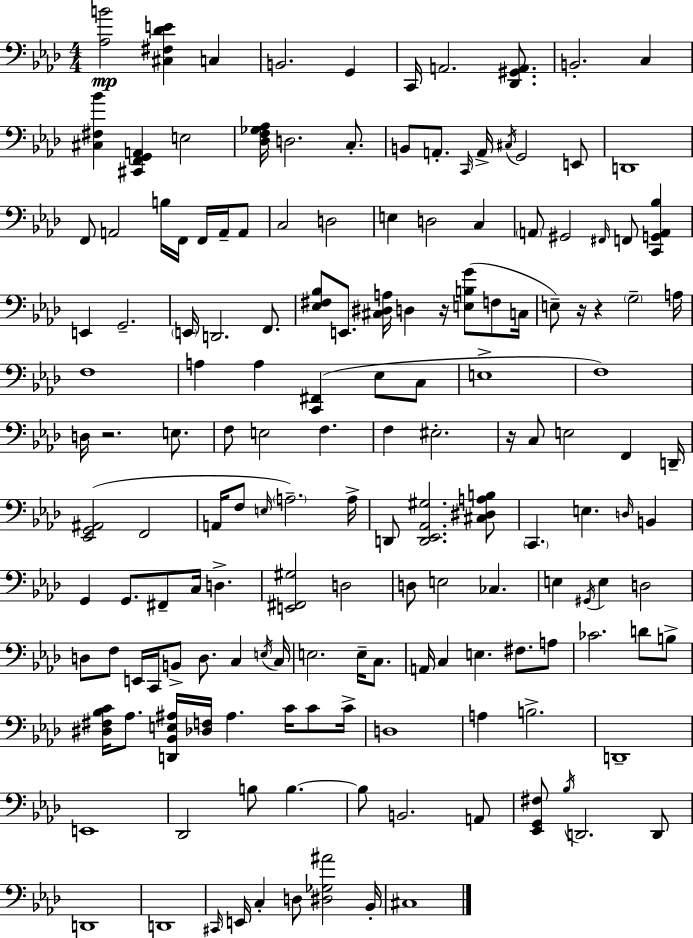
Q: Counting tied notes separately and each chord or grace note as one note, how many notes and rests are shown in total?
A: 160